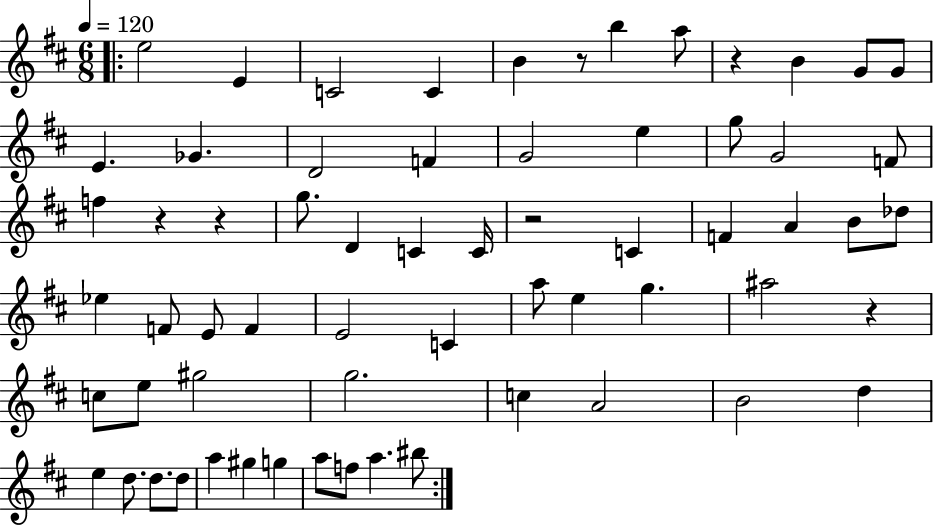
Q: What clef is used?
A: treble